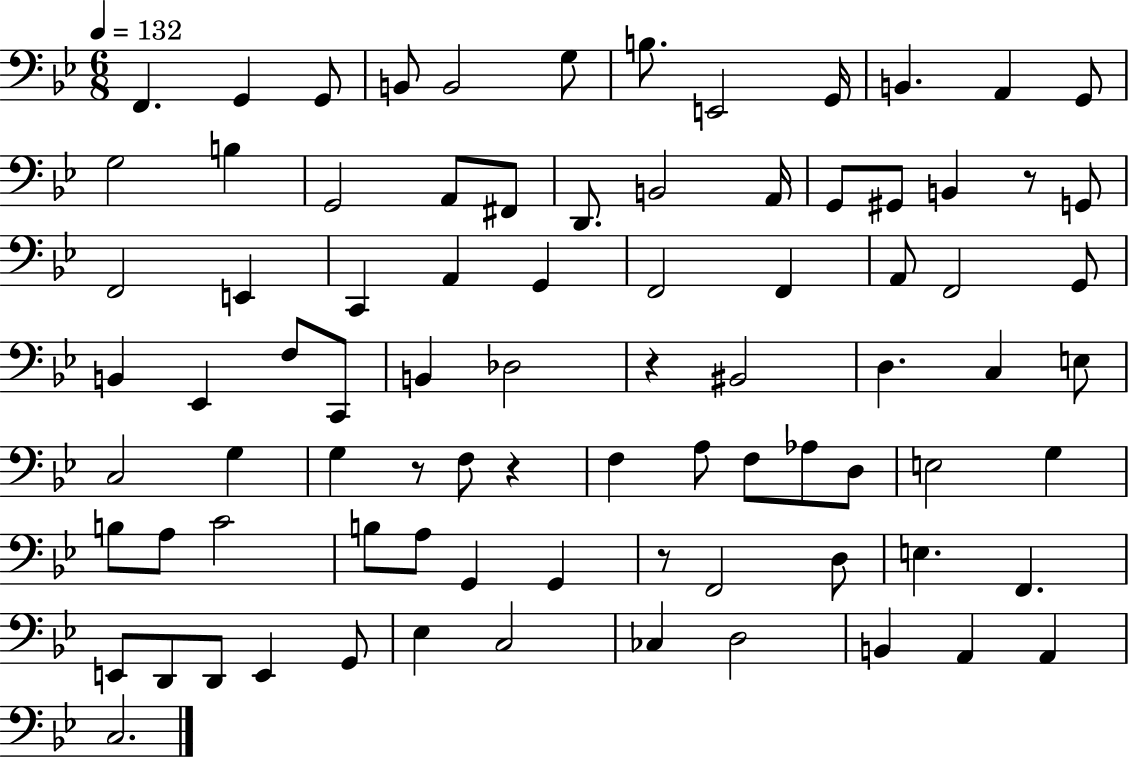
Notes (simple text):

F2/q. G2/q G2/e B2/e B2/h G3/e B3/e. E2/h G2/s B2/q. A2/q G2/e G3/h B3/q G2/h A2/e F#2/e D2/e. B2/h A2/s G2/e G#2/e B2/q R/e G2/e F2/h E2/q C2/q A2/q G2/q F2/h F2/q A2/e F2/h G2/e B2/q Eb2/q F3/e C2/e B2/q Db3/h R/q B#2/h D3/q. C3/q E3/e C3/h G3/q G3/q R/e F3/e R/q F3/q A3/e F3/e Ab3/e D3/e E3/h G3/q B3/e A3/e C4/h B3/e A3/e G2/q G2/q R/e F2/h D3/e E3/q. F2/q. E2/e D2/e D2/e E2/q G2/e Eb3/q C3/h Cb3/q D3/h B2/q A2/q A2/q C3/h.